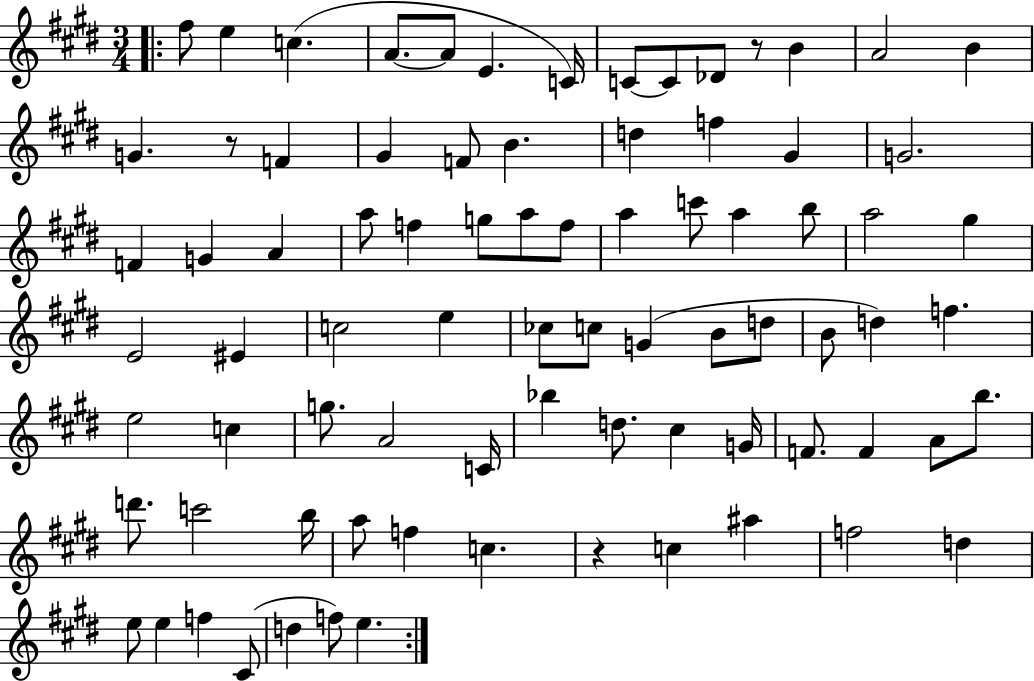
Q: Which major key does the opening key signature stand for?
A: E major